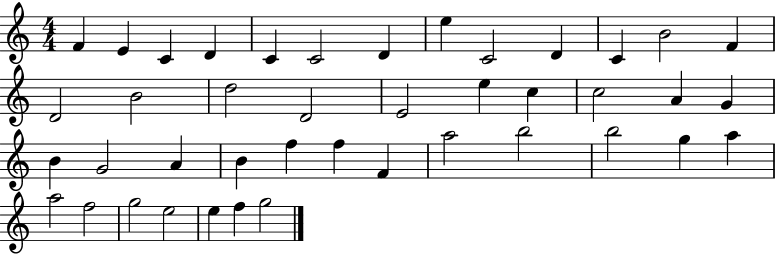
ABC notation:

X:1
T:
M:4/4
L:1/8
K:C
F2 E2 C2 D2 | C2 C4 D2 | e2 C4 D2 | C2 B4 F2 |
D4 B4 | d4 D4 | E4 e2 c2 | c4 A2 G2 |
B2 G4 A2 | B2 f2 f2 F2 | a4 b4 | b4 g2 a2 |
a4 f4 | g4 e4 | e2 f2 g4 |]